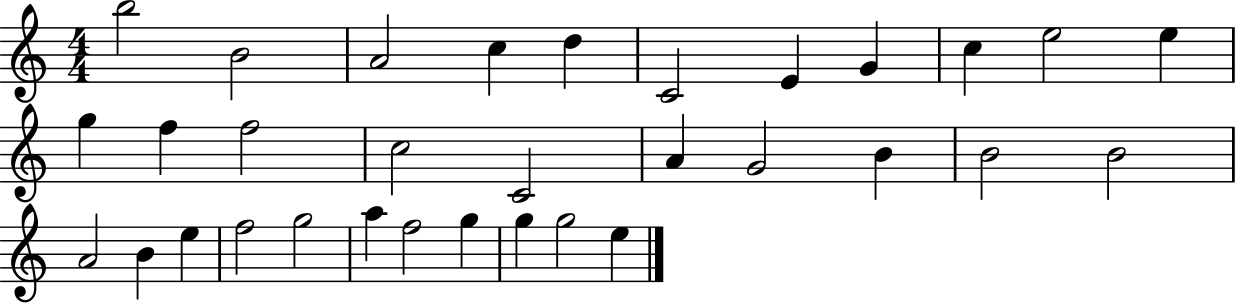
B5/h B4/h A4/h C5/q D5/q C4/h E4/q G4/q C5/q E5/h E5/q G5/q F5/q F5/h C5/h C4/h A4/q G4/h B4/q B4/h B4/h A4/h B4/q E5/q F5/h G5/h A5/q F5/h G5/q G5/q G5/h E5/q